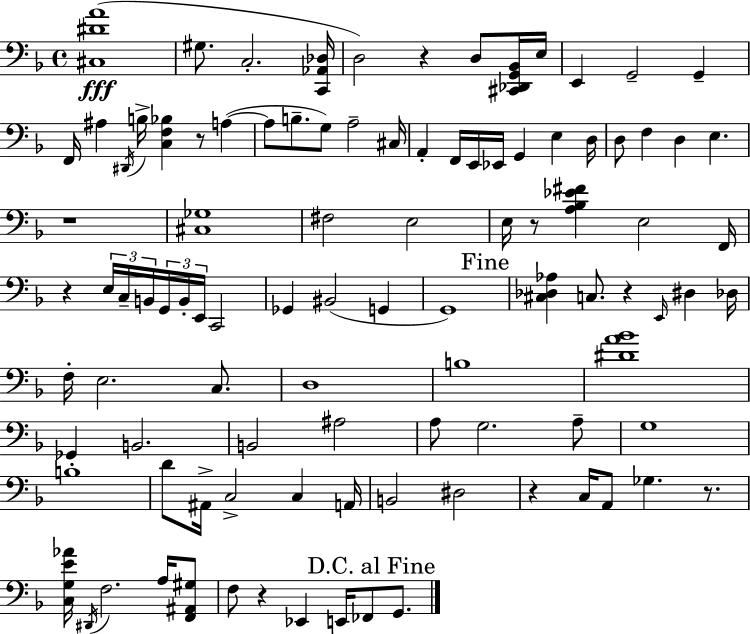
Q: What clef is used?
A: bass